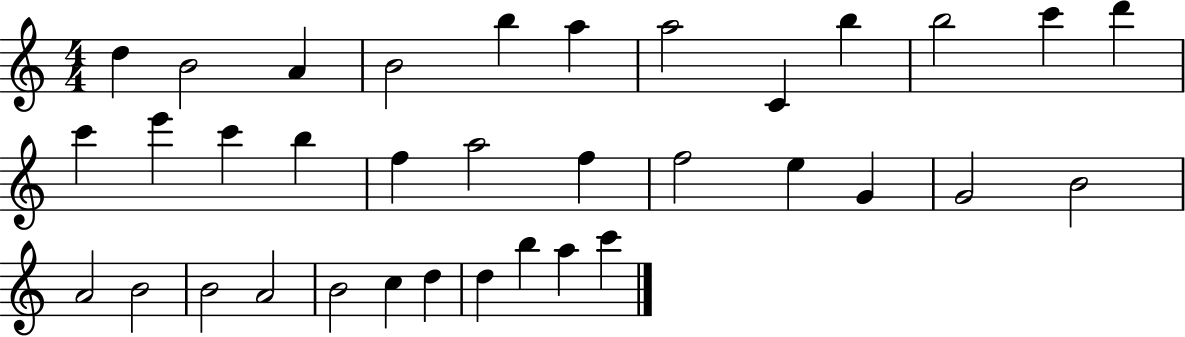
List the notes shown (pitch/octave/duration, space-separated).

D5/q B4/h A4/q B4/h B5/q A5/q A5/h C4/q B5/q B5/h C6/q D6/q C6/q E6/q C6/q B5/q F5/q A5/h F5/q F5/h E5/q G4/q G4/h B4/h A4/h B4/h B4/h A4/h B4/h C5/q D5/q D5/q B5/q A5/q C6/q